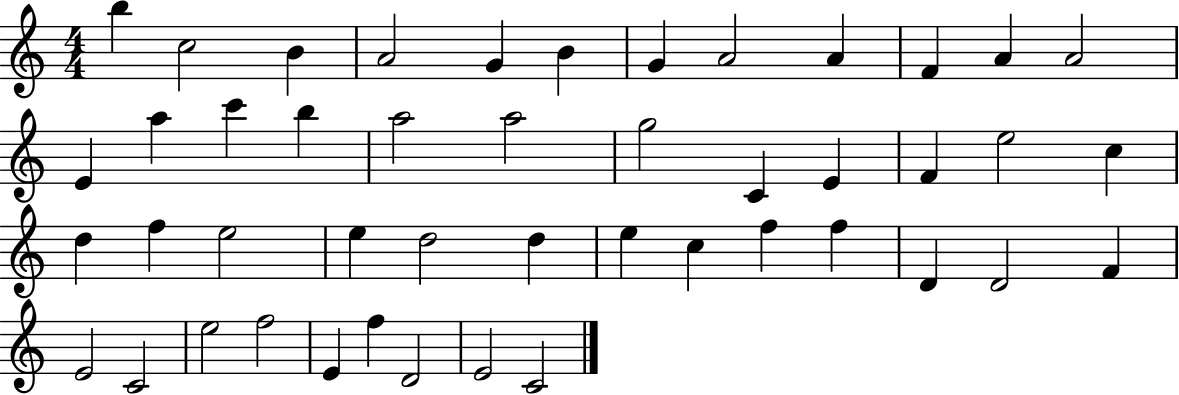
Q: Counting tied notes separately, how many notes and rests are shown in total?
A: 46